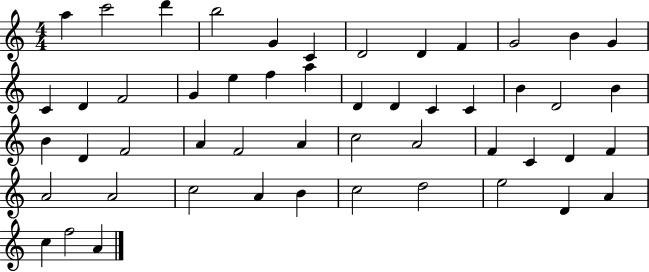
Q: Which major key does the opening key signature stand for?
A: C major